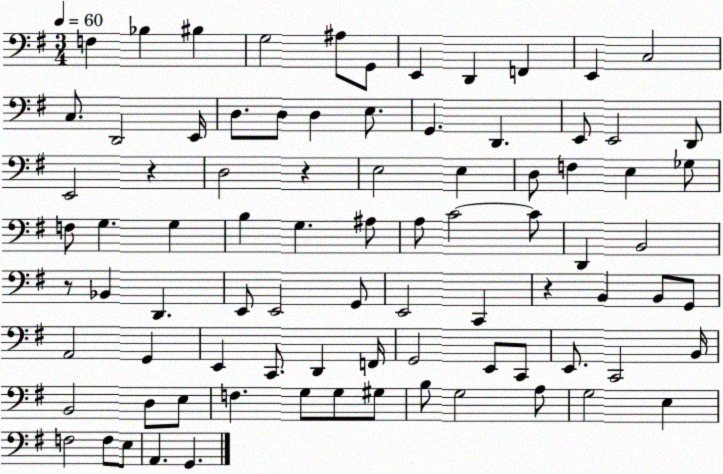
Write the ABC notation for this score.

X:1
T:
M:3/4
L:1/8
Q:1/4=60
K:G clef=bass
=F,2 _B,2 ^B,2 | G,4 ^A, G,, | E,,2 D,,2 =F,,2 | E,,2 C,4 |
C,3/2 D,,4 E,,/2 | D,3/2 D, D,2 E,3/2 | G,,3 D,,3 | E,, E,,4 D,, |
E,,4 z2 | D,4 z2 | E,4 E,2 | D, =F,2 E,2 _G, |
=F, G,3 G,2 | B,2 G,3 ^A, | A, C4- C | D,,2 B,,4 |
z _B,,2 D,,3 | E,, E,,4 G,, | E,,4 C,,2 | z2 B,,2 B,, G,, |
A,,4 G,,2 | E,,2 C,,3/2 D,,2 =F,,/2 | G,,4 E,, C,, | E,,3/2 C,,4 B,,/2 |
B,,4 D, E, | =F,3 G, G, ^G, | B, G,4 A, | G,4 E,2 |
=F,4 =F, E, | A,,3 G,,3 |]